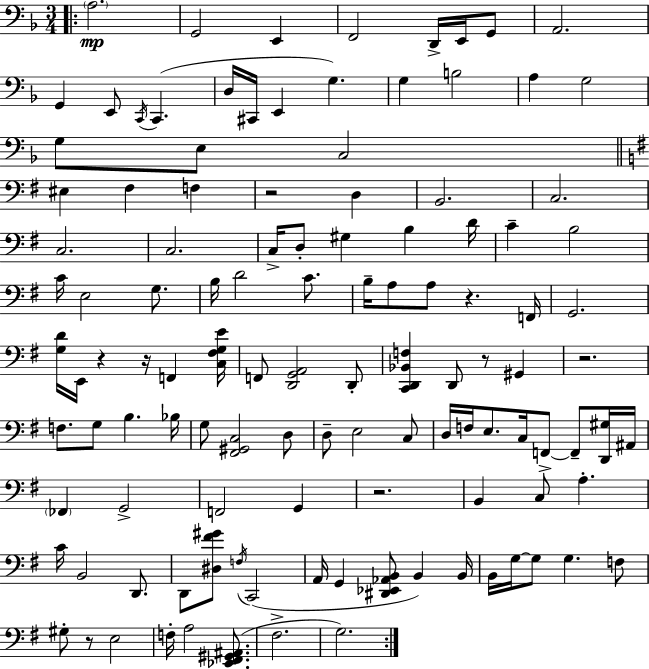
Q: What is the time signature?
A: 3/4